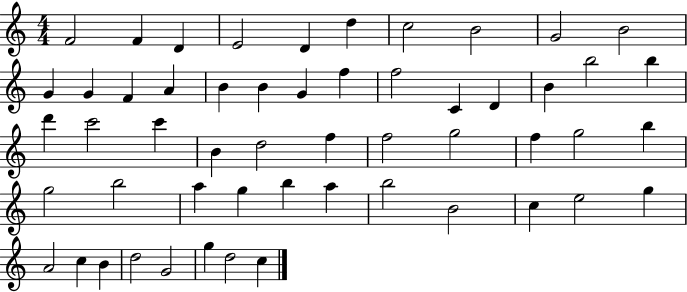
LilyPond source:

{
  \clef treble
  \numericTimeSignature
  \time 4/4
  \key c \major
  f'2 f'4 d'4 | e'2 d'4 d''4 | c''2 b'2 | g'2 b'2 | \break g'4 g'4 f'4 a'4 | b'4 b'4 g'4 f''4 | f''2 c'4 d'4 | b'4 b''2 b''4 | \break d'''4 c'''2 c'''4 | b'4 d''2 f''4 | f''2 g''2 | f''4 g''2 b''4 | \break g''2 b''2 | a''4 g''4 b''4 a''4 | b''2 b'2 | c''4 e''2 g''4 | \break a'2 c''4 b'4 | d''2 g'2 | g''4 d''2 c''4 | \bar "|."
}